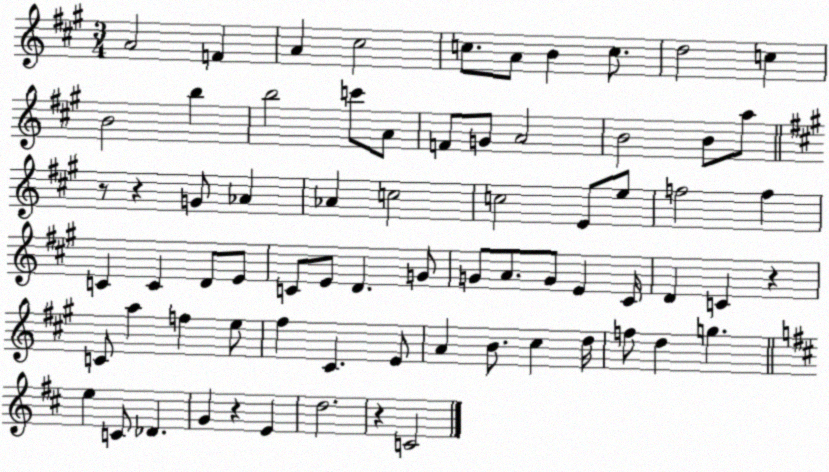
X:1
T:
M:3/4
L:1/8
K:A
A4 =F2 | A2 c4 | =c3/2 A B2 =c3/2 | d4 =c2 |
B4 b2 | b4 =c' A | =F =G A4 | B4 B a ||
K:A
z z2 =G _A2 | _A2 =c4 | =c4 E e | =f4 =f2 |
=C2 =C2 D E | =C E D3 =G | =G A3/2 =G E2 C/2 | D2 =C2 z2 |
=C a2 =f2 e | f2 C3 E | A2 B3/2 c2 d/2 | =f d2 =g3 ||
K:Bm
e2 =C _D3 | G2 z2 E2 | d6 | z2 =C4 |]